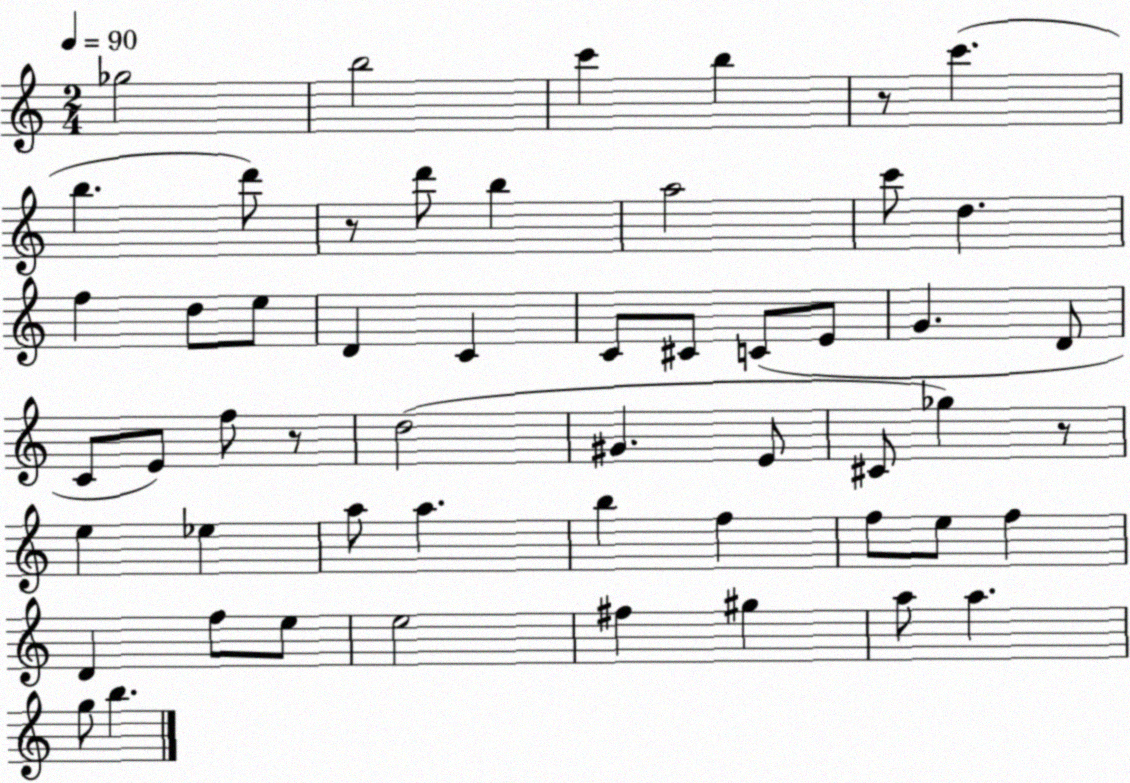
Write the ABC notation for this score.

X:1
T:
M:2/4
L:1/8
Q:1/4=90
K:C
_g4 | b4 | c'2 b2 | z (c'3 |
b3 d') | z d' b2 | a4 | c' d3 |
f2 d e | D2 C2 | C ^C (=C E | G3 D |
C E) f z | (d4 | ^G3 E | ^C _g2) z |
e2 _e2 | a a3 | b2 f2 | f e f2 |
D2 f e | e4 | ^f2 ^g2 | a a3 |
g b3 |]